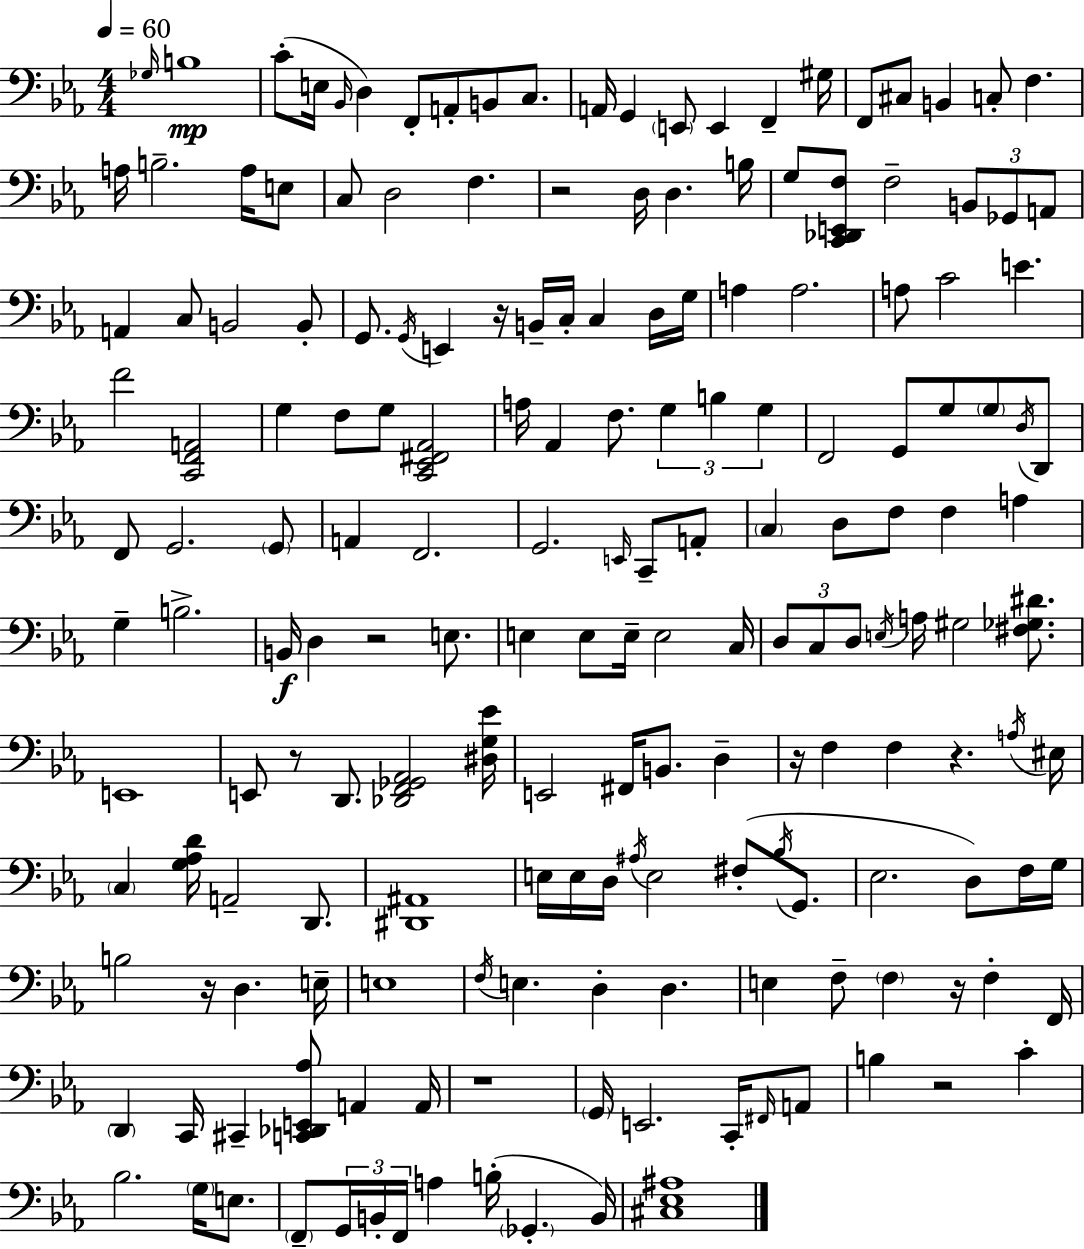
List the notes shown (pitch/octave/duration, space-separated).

{Gb3/s} B3/w C4/e E3/s {Bb2/s} D3/q F2/e A2/e B2/e C3/e. A2/s G2/q E2/e E2/q F2/q G#3/s F2/e C#3/e B2/q C3/e F3/q. A3/s B3/h. A3/s E3/e C3/e D3/h F3/q. R/h D3/s D3/q. B3/s G3/e [C2,Db2,E2,F3]/e F3/h 3(B2/e Gb2/e A2/e) A2/q C3/e B2/h B2/e G2/e. {G2/s} E2/q R/s B2/s C3/s C3/q D3/s G3/s A3/q A3/h. A3/e C4/h E4/q. F4/h [C2,F2,A2]/h G3/q F3/e G3/e [C2,Eb2,F#2,Ab2]/h A3/s Ab2/q F3/e. 3(G3/q B3/q G3/q) F2/h G2/e G3/e G3/e {D3/s} D2/e F2/e G2/h. G2/e A2/q F2/h. G2/h. {E2/s} C2/e A2/e C3/q D3/e F3/e F3/q A3/q G3/q B3/h. B2/s D3/q R/h E3/e. E3/q E3/e E3/s E3/h C3/s 3(D3/e C3/e D3/e) {E3/s} A3/s G#3/h [F#3,Gb3,D#4]/e. E2/w E2/e R/e D2/e. [Db2,F2,Gb2,Ab2]/h [D#3,G3,Eb4]/s E2/h F#2/s B2/e. D3/q R/s F3/q F3/q R/q. {A3/s} E#3/s C3/q [G3,Ab3,D4]/s A2/h D2/e. [D#2,A#2]/w E3/s E3/s D3/s {A#3/s} E3/h F#3/e {Bb3/s} G2/e. Eb3/h. D3/e F3/s G3/s B3/h R/s D3/q. E3/s E3/w {F3/s} E3/q. D3/q D3/q. E3/q F3/e F3/q R/s F3/q F2/s D2/q C2/s C#2/q [C2,Db2,E2,Ab3]/e A2/q A2/s R/w G2/s E2/h. C2/s {F#2/s} A2/e B3/q R/h C4/q Bb3/h. G3/s E3/e. F2/e 3(G2/s B2/s F2/s) A3/q B3/s Gb2/q. B2/s [C#3,Eb3,A#3]/w